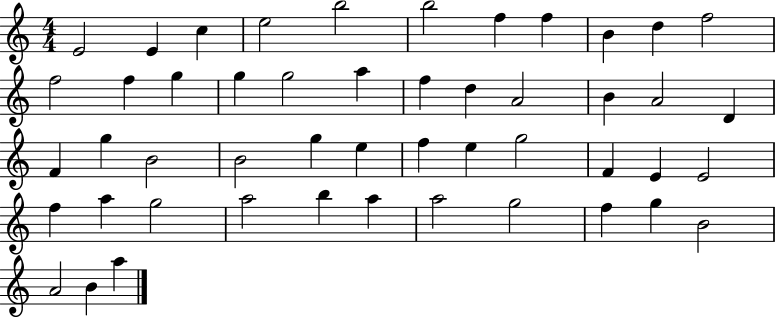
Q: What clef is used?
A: treble